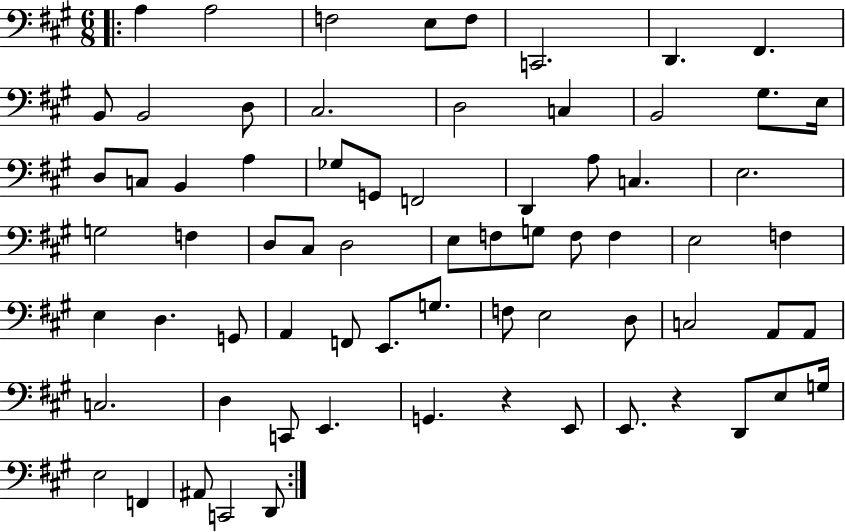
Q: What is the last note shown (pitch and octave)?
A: D2